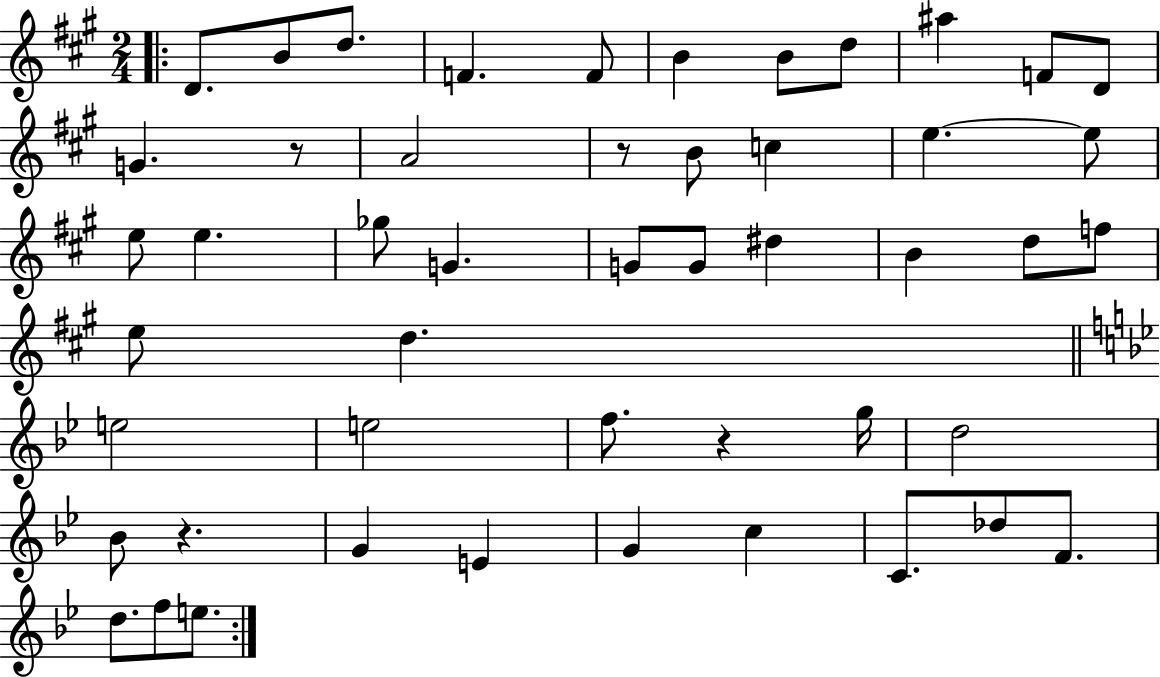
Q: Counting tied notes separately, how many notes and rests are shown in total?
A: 49